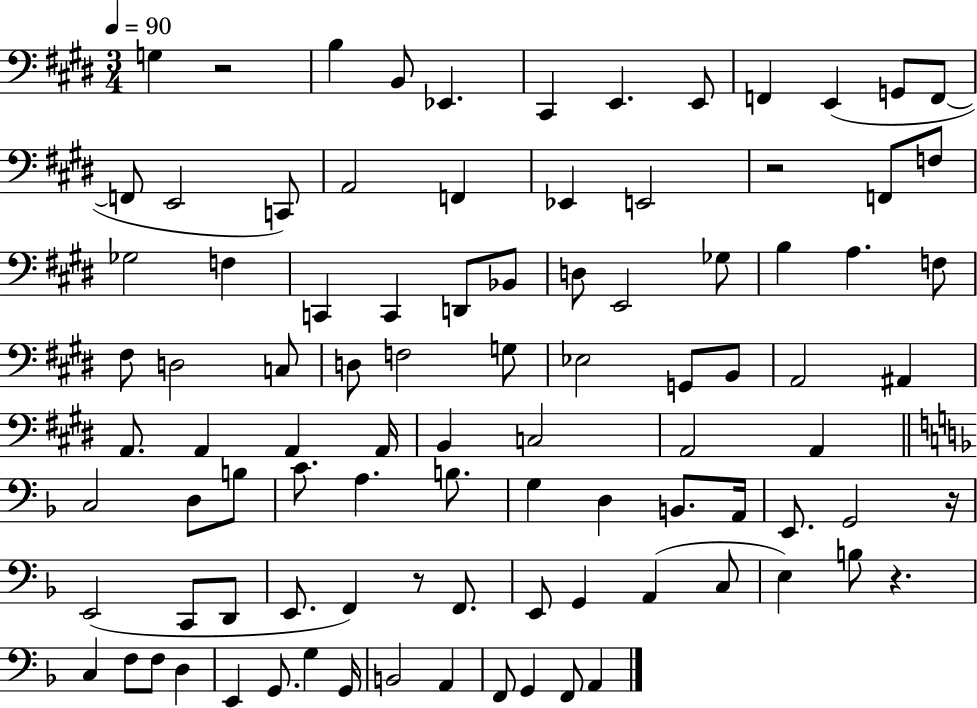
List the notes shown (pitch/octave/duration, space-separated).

G3/q R/h B3/q B2/e Eb2/q. C#2/q E2/q. E2/e F2/q E2/q G2/e F2/e F2/e E2/h C2/e A2/h F2/q Eb2/q E2/h R/h F2/e F3/e Gb3/h F3/q C2/q C2/q D2/e Bb2/e D3/e E2/h Gb3/e B3/q A3/q. F3/e F#3/e D3/h C3/e D3/e F3/h G3/e Eb3/h G2/e B2/e A2/h A#2/q A2/e. A2/q A2/q A2/s B2/q C3/h A2/h A2/q C3/h D3/e B3/e C4/e. A3/q. B3/e. G3/q D3/q B2/e. A2/s E2/e. G2/h R/s E2/h C2/e D2/e E2/e. F2/q R/e F2/e. E2/e G2/q A2/q C3/e E3/q B3/e R/q. C3/q F3/e F3/e D3/q E2/q G2/e. G3/q G2/s B2/h A2/q F2/e G2/q F2/e A2/q